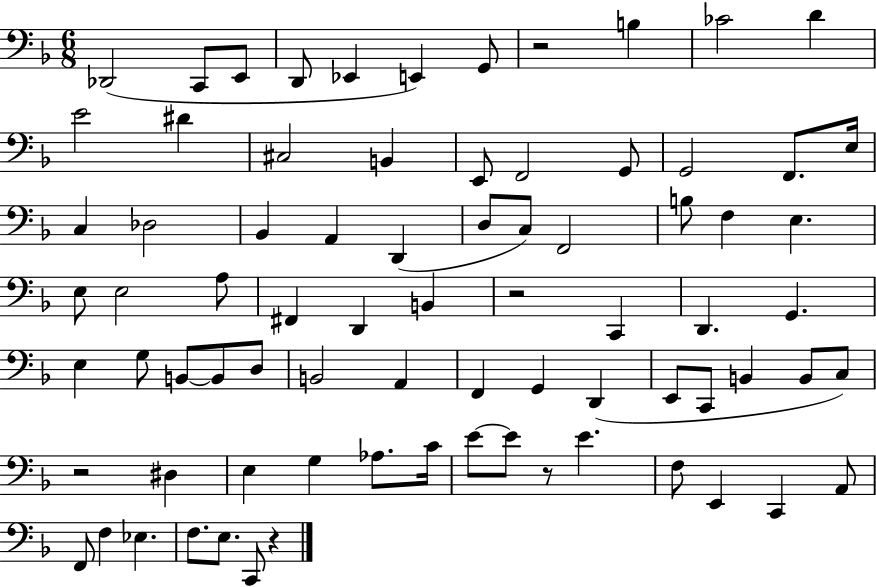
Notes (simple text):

Db2/h C2/e E2/e D2/e Eb2/q E2/q G2/e R/h B3/q Cb4/h D4/q E4/h D#4/q C#3/h B2/q E2/e F2/h G2/e G2/h F2/e. E3/s C3/q Db3/h Bb2/q A2/q D2/q D3/e C3/e F2/h B3/e F3/q E3/q. E3/e E3/h A3/e F#2/q D2/q B2/q R/h C2/q D2/q. G2/q. E3/q G3/e B2/e B2/e D3/e B2/h A2/q F2/q G2/q D2/q E2/e C2/e B2/q B2/e C3/e R/h D#3/q E3/q G3/q Ab3/e. C4/s E4/e E4/e R/e E4/q. F3/e E2/q C2/q A2/e F2/e F3/q Eb3/q. F3/e. E3/e. C2/e R/q